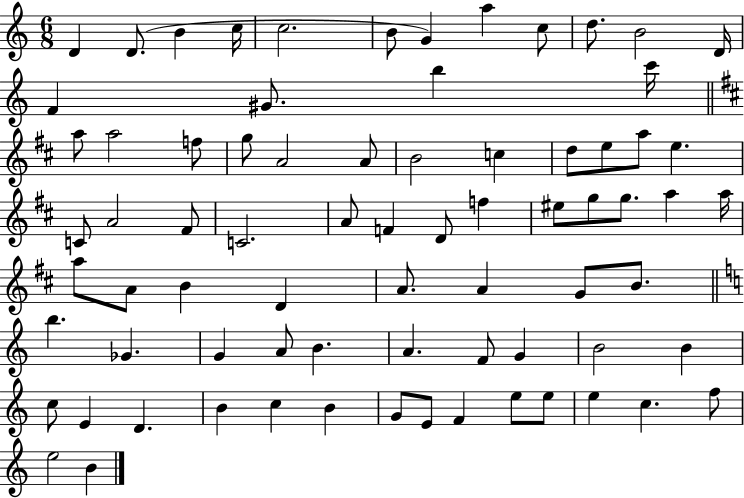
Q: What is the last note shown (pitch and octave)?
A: B4